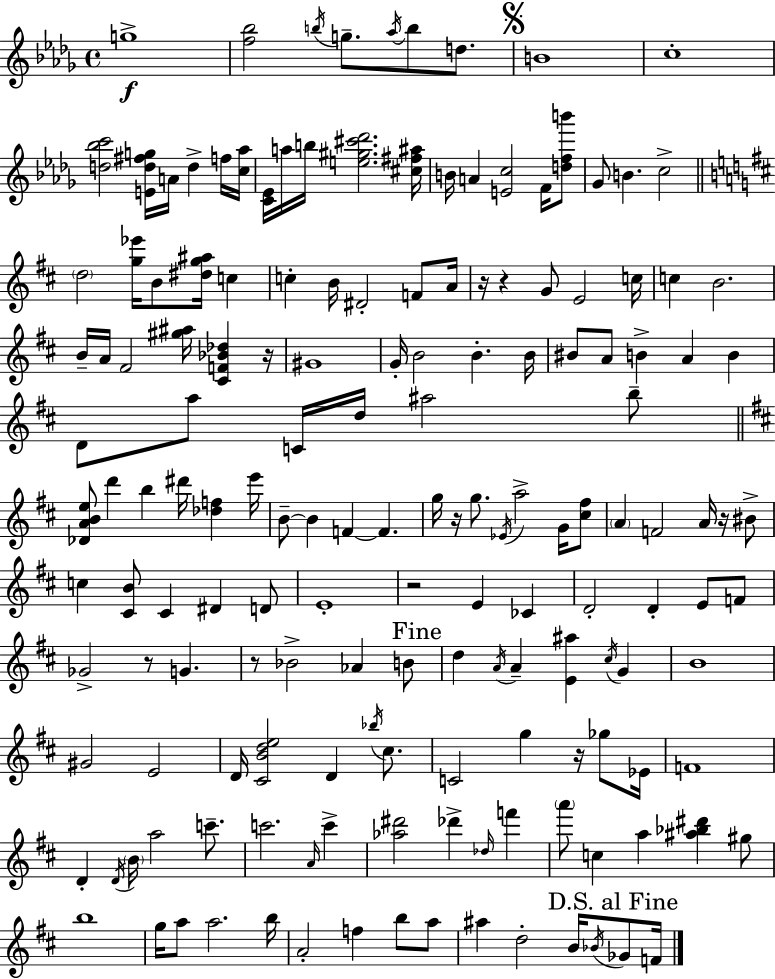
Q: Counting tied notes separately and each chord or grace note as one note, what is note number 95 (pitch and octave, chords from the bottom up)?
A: E4